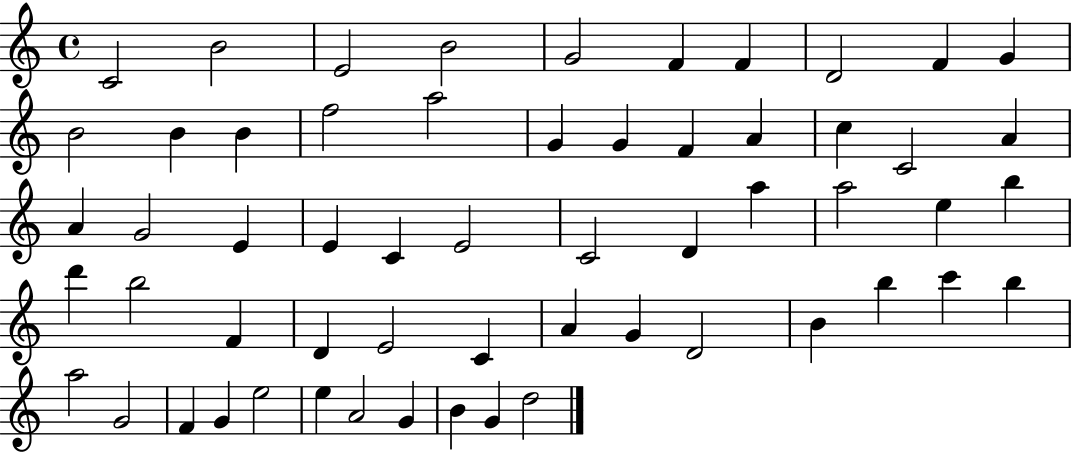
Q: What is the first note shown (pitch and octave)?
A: C4